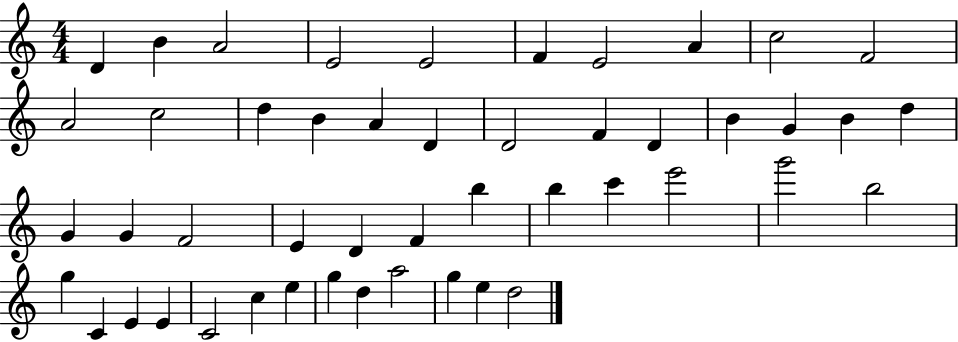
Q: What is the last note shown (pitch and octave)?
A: D5